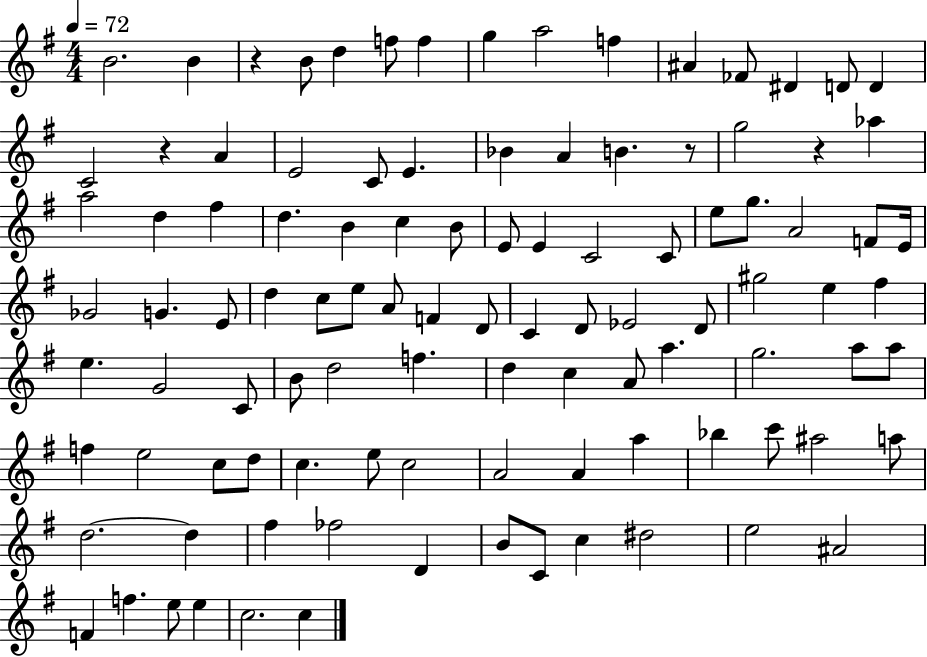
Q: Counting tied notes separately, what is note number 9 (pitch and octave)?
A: F5